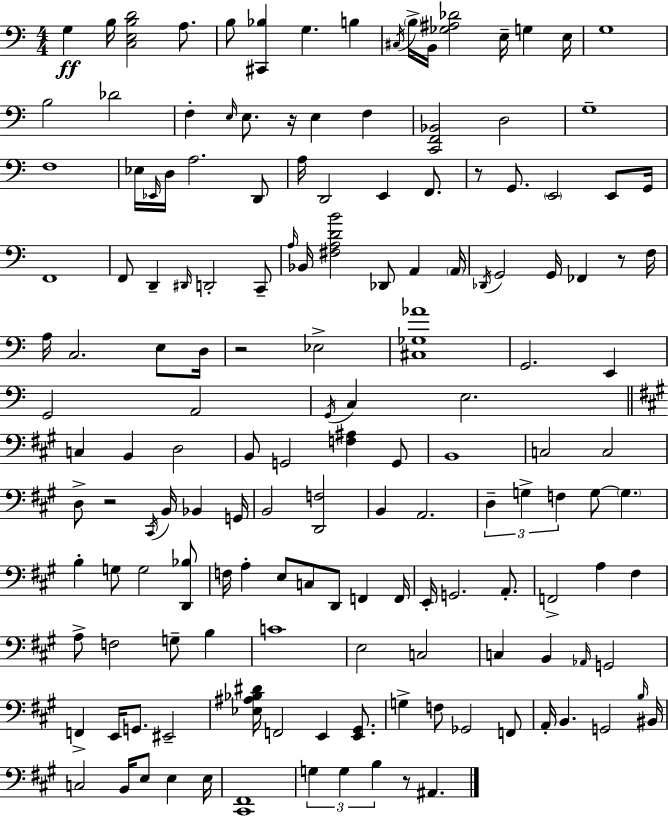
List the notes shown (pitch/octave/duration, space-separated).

G3/q B3/s [C3,E3,B3,D4]/h A3/e. B3/e [C#2,Bb3]/q G3/q. B3/q {C#3/s} B3/s B2/s [Gb3,A#3,Db4]/h E3/s G3/q E3/s G3/w B3/h Db4/h F3/q {E3/s} E3/e. R/s E3/q F3/q [C2,F2,Bb2]/h D3/h G3/w F3/w Eb3/s {Eb2/s} D3/s A3/h. D2/e A3/s D2/h E2/q F2/e. R/e G2/e. E2/h E2/e G2/s F2/w F2/e D2/q {D#2/s} D2/h C2/e {A3/s} Bb2/s [F#3,A3,D4,B4]/h Db2/e A2/q A2/s {Db2/s} G2/h G2/s Fb2/q R/e F3/s A3/s C3/h. E3/e D3/s R/h Eb3/h [C#3,Gb3,Ab4]/w G2/h. E2/q G2/h A2/h {G2/s} C3/q E3/h. C3/q B2/q D3/h B2/e G2/h [F3,A#3]/q G2/e B2/w C3/h C3/h D3/e R/h {C#2/s} B2/s Bb2/q G2/s B2/h [D2,F3]/h B2/q A2/h. 3(D3/q G3/q F3/q) G3/e G3/q. B3/q G3/e G3/h [D2,Bb3]/e F3/s A3/q E3/e C3/e D2/e F2/q F2/s E2/s G2/h. A2/e. F2/h A3/q F#3/q A3/e F3/h G3/e B3/q C4/w E3/h C3/h C3/q B2/q {Ab2/s} G2/h F2/q E2/s G2/e. E#2/h [Eb3,A#3,Bb3,D#4]/s F2/h E2/q [E2,G#2]/e. G3/q F3/e Gb2/h F2/e A2/s B2/q. G2/h {B3/s} B#2/s C3/h B2/s E3/e E3/q E3/s [C#2,F#2]/w 3(G3/q G3/q B3/q) R/e A#2/q.